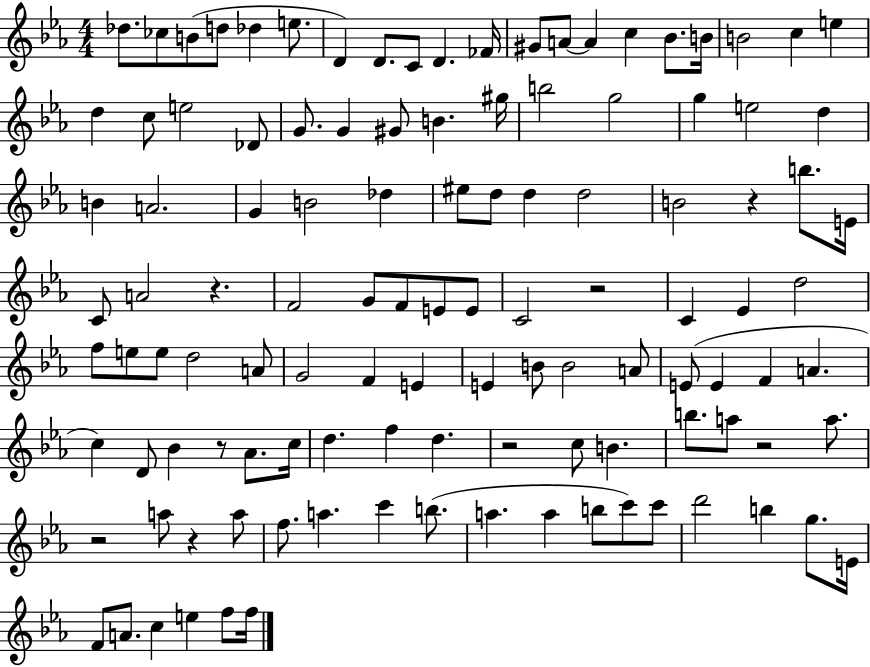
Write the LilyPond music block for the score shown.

{
  \clef treble
  \numericTimeSignature
  \time 4/4
  \key ees \major
  des''8. ces''8 b'8( d''8 des''4 e''8. | d'4) d'8. c'8 d'4. fes'16 | gis'8 a'8~ a'4 c''4 bes'8. b'16 | b'2 c''4 e''4 | \break d''4 c''8 e''2 des'8 | g'8. g'4 gis'8 b'4. gis''16 | b''2 g''2 | g''4 e''2 d''4 | \break b'4 a'2. | g'4 b'2 des''4 | eis''8 d''8 d''4 d''2 | b'2 r4 b''8. e'16 | \break c'8 a'2 r4. | f'2 g'8 f'8 e'8 e'8 | c'2 r2 | c'4 ees'4 d''2 | \break f''8 e''8 e''8 d''2 a'8 | g'2 f'4 e'4 | e'4 b'8 b'2 a'8 | e'8( e'4 f'4 a'4. | \break c''4) d'8 bes'4 r8 aes'8. c''16 | d''4. f''4 d''4. | r2 c''8 b'4. | b''8. a''8 r2 a''8. | \break r2 a''8 r4 a''8 | f''8. a''4. c'''4 b''8.( | a''4. a''4 b''8 c'''8) c'''8 | d'''2 b''4 g''8. e'16 | \break f'8 a'8. c''4 e''4 f''8 f''16 | \bar "|."
}